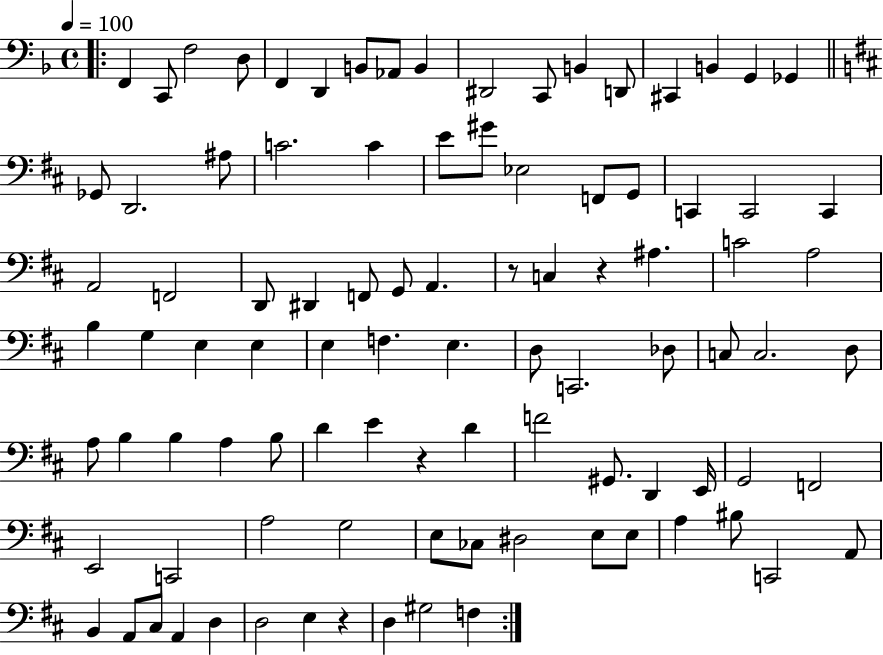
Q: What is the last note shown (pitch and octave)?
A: F3